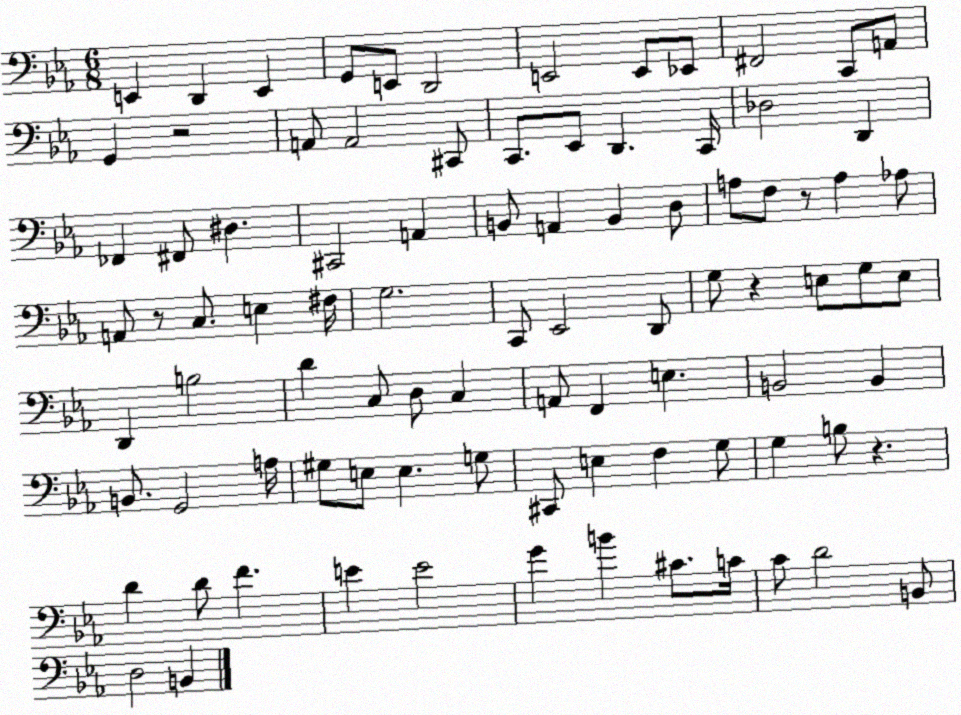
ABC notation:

X:1
T:
M:6/8
L:1/8
K:Eb clef=bass
=E,,2 D,,2 =E,,2 | G,, =E,, D,,4 | =E,,4 =E,, _E,, | ^F,,4 C,, =A,, |
G,,2 z4 | =A,, =A,,4 ^C,, | C,,3/2 E,, D,,3 C,,/2 | _D,4 =D,,2 |
_F,,2 ^F,, ^D,3 | ^C,,4 =A,,2 | =B,, =A,,2 =B,,2 D, | =A, F, z =A,2 _A, |
=A,, z C,3/2 =E,2 ^F,/2 | G,6 | C,, E,,4 D,, | G, z2 =E, G, =E, |
D,,2 =B,4 | D2 C, D, C,2 | =A,, F,,2 =E,3 | =B,,4 =B,,2 |
=B,,3/2 G,,4 =A,/2 | ^G, =E, =E,3 =G, | ^C,, =E,2 F,2 G, | G,2 =B, z3 |
D2 D F3 | =E2 =E4 | G2 =B2 ^C3/2 =C/2 | C D4 =B,, |
D,4 =B,,2 |]